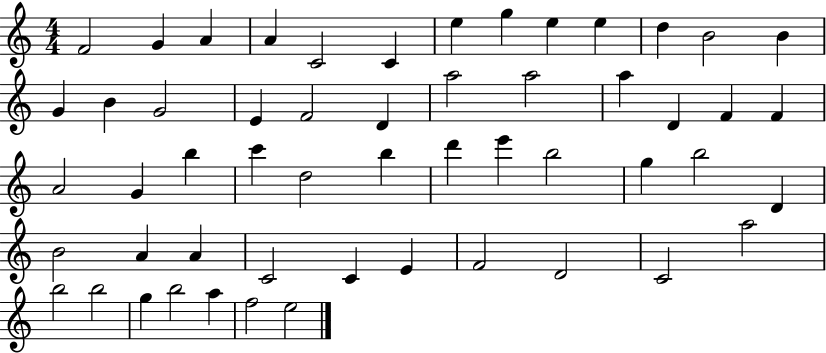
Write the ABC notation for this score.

X:1
T:
M:4/4
L:1/8
K:C
F4 G2 A2 | A2 C4 C2 | e2 g2 e2 e2 | d2 B4 B2 |
G2 B2 G4 | E2 F4 D2 | a4 a4 | a2 D2 F2 F2 |
A4 G2 b2 | c'2 d4 b2 | d'2 e'2 b4 | g2 b4 D2 |
B4 A2 A2 | C4 C2 E2 | F4 D4 | C4 a4 |
b4 b4 | g2 b4 a2 | f4 e4 |]